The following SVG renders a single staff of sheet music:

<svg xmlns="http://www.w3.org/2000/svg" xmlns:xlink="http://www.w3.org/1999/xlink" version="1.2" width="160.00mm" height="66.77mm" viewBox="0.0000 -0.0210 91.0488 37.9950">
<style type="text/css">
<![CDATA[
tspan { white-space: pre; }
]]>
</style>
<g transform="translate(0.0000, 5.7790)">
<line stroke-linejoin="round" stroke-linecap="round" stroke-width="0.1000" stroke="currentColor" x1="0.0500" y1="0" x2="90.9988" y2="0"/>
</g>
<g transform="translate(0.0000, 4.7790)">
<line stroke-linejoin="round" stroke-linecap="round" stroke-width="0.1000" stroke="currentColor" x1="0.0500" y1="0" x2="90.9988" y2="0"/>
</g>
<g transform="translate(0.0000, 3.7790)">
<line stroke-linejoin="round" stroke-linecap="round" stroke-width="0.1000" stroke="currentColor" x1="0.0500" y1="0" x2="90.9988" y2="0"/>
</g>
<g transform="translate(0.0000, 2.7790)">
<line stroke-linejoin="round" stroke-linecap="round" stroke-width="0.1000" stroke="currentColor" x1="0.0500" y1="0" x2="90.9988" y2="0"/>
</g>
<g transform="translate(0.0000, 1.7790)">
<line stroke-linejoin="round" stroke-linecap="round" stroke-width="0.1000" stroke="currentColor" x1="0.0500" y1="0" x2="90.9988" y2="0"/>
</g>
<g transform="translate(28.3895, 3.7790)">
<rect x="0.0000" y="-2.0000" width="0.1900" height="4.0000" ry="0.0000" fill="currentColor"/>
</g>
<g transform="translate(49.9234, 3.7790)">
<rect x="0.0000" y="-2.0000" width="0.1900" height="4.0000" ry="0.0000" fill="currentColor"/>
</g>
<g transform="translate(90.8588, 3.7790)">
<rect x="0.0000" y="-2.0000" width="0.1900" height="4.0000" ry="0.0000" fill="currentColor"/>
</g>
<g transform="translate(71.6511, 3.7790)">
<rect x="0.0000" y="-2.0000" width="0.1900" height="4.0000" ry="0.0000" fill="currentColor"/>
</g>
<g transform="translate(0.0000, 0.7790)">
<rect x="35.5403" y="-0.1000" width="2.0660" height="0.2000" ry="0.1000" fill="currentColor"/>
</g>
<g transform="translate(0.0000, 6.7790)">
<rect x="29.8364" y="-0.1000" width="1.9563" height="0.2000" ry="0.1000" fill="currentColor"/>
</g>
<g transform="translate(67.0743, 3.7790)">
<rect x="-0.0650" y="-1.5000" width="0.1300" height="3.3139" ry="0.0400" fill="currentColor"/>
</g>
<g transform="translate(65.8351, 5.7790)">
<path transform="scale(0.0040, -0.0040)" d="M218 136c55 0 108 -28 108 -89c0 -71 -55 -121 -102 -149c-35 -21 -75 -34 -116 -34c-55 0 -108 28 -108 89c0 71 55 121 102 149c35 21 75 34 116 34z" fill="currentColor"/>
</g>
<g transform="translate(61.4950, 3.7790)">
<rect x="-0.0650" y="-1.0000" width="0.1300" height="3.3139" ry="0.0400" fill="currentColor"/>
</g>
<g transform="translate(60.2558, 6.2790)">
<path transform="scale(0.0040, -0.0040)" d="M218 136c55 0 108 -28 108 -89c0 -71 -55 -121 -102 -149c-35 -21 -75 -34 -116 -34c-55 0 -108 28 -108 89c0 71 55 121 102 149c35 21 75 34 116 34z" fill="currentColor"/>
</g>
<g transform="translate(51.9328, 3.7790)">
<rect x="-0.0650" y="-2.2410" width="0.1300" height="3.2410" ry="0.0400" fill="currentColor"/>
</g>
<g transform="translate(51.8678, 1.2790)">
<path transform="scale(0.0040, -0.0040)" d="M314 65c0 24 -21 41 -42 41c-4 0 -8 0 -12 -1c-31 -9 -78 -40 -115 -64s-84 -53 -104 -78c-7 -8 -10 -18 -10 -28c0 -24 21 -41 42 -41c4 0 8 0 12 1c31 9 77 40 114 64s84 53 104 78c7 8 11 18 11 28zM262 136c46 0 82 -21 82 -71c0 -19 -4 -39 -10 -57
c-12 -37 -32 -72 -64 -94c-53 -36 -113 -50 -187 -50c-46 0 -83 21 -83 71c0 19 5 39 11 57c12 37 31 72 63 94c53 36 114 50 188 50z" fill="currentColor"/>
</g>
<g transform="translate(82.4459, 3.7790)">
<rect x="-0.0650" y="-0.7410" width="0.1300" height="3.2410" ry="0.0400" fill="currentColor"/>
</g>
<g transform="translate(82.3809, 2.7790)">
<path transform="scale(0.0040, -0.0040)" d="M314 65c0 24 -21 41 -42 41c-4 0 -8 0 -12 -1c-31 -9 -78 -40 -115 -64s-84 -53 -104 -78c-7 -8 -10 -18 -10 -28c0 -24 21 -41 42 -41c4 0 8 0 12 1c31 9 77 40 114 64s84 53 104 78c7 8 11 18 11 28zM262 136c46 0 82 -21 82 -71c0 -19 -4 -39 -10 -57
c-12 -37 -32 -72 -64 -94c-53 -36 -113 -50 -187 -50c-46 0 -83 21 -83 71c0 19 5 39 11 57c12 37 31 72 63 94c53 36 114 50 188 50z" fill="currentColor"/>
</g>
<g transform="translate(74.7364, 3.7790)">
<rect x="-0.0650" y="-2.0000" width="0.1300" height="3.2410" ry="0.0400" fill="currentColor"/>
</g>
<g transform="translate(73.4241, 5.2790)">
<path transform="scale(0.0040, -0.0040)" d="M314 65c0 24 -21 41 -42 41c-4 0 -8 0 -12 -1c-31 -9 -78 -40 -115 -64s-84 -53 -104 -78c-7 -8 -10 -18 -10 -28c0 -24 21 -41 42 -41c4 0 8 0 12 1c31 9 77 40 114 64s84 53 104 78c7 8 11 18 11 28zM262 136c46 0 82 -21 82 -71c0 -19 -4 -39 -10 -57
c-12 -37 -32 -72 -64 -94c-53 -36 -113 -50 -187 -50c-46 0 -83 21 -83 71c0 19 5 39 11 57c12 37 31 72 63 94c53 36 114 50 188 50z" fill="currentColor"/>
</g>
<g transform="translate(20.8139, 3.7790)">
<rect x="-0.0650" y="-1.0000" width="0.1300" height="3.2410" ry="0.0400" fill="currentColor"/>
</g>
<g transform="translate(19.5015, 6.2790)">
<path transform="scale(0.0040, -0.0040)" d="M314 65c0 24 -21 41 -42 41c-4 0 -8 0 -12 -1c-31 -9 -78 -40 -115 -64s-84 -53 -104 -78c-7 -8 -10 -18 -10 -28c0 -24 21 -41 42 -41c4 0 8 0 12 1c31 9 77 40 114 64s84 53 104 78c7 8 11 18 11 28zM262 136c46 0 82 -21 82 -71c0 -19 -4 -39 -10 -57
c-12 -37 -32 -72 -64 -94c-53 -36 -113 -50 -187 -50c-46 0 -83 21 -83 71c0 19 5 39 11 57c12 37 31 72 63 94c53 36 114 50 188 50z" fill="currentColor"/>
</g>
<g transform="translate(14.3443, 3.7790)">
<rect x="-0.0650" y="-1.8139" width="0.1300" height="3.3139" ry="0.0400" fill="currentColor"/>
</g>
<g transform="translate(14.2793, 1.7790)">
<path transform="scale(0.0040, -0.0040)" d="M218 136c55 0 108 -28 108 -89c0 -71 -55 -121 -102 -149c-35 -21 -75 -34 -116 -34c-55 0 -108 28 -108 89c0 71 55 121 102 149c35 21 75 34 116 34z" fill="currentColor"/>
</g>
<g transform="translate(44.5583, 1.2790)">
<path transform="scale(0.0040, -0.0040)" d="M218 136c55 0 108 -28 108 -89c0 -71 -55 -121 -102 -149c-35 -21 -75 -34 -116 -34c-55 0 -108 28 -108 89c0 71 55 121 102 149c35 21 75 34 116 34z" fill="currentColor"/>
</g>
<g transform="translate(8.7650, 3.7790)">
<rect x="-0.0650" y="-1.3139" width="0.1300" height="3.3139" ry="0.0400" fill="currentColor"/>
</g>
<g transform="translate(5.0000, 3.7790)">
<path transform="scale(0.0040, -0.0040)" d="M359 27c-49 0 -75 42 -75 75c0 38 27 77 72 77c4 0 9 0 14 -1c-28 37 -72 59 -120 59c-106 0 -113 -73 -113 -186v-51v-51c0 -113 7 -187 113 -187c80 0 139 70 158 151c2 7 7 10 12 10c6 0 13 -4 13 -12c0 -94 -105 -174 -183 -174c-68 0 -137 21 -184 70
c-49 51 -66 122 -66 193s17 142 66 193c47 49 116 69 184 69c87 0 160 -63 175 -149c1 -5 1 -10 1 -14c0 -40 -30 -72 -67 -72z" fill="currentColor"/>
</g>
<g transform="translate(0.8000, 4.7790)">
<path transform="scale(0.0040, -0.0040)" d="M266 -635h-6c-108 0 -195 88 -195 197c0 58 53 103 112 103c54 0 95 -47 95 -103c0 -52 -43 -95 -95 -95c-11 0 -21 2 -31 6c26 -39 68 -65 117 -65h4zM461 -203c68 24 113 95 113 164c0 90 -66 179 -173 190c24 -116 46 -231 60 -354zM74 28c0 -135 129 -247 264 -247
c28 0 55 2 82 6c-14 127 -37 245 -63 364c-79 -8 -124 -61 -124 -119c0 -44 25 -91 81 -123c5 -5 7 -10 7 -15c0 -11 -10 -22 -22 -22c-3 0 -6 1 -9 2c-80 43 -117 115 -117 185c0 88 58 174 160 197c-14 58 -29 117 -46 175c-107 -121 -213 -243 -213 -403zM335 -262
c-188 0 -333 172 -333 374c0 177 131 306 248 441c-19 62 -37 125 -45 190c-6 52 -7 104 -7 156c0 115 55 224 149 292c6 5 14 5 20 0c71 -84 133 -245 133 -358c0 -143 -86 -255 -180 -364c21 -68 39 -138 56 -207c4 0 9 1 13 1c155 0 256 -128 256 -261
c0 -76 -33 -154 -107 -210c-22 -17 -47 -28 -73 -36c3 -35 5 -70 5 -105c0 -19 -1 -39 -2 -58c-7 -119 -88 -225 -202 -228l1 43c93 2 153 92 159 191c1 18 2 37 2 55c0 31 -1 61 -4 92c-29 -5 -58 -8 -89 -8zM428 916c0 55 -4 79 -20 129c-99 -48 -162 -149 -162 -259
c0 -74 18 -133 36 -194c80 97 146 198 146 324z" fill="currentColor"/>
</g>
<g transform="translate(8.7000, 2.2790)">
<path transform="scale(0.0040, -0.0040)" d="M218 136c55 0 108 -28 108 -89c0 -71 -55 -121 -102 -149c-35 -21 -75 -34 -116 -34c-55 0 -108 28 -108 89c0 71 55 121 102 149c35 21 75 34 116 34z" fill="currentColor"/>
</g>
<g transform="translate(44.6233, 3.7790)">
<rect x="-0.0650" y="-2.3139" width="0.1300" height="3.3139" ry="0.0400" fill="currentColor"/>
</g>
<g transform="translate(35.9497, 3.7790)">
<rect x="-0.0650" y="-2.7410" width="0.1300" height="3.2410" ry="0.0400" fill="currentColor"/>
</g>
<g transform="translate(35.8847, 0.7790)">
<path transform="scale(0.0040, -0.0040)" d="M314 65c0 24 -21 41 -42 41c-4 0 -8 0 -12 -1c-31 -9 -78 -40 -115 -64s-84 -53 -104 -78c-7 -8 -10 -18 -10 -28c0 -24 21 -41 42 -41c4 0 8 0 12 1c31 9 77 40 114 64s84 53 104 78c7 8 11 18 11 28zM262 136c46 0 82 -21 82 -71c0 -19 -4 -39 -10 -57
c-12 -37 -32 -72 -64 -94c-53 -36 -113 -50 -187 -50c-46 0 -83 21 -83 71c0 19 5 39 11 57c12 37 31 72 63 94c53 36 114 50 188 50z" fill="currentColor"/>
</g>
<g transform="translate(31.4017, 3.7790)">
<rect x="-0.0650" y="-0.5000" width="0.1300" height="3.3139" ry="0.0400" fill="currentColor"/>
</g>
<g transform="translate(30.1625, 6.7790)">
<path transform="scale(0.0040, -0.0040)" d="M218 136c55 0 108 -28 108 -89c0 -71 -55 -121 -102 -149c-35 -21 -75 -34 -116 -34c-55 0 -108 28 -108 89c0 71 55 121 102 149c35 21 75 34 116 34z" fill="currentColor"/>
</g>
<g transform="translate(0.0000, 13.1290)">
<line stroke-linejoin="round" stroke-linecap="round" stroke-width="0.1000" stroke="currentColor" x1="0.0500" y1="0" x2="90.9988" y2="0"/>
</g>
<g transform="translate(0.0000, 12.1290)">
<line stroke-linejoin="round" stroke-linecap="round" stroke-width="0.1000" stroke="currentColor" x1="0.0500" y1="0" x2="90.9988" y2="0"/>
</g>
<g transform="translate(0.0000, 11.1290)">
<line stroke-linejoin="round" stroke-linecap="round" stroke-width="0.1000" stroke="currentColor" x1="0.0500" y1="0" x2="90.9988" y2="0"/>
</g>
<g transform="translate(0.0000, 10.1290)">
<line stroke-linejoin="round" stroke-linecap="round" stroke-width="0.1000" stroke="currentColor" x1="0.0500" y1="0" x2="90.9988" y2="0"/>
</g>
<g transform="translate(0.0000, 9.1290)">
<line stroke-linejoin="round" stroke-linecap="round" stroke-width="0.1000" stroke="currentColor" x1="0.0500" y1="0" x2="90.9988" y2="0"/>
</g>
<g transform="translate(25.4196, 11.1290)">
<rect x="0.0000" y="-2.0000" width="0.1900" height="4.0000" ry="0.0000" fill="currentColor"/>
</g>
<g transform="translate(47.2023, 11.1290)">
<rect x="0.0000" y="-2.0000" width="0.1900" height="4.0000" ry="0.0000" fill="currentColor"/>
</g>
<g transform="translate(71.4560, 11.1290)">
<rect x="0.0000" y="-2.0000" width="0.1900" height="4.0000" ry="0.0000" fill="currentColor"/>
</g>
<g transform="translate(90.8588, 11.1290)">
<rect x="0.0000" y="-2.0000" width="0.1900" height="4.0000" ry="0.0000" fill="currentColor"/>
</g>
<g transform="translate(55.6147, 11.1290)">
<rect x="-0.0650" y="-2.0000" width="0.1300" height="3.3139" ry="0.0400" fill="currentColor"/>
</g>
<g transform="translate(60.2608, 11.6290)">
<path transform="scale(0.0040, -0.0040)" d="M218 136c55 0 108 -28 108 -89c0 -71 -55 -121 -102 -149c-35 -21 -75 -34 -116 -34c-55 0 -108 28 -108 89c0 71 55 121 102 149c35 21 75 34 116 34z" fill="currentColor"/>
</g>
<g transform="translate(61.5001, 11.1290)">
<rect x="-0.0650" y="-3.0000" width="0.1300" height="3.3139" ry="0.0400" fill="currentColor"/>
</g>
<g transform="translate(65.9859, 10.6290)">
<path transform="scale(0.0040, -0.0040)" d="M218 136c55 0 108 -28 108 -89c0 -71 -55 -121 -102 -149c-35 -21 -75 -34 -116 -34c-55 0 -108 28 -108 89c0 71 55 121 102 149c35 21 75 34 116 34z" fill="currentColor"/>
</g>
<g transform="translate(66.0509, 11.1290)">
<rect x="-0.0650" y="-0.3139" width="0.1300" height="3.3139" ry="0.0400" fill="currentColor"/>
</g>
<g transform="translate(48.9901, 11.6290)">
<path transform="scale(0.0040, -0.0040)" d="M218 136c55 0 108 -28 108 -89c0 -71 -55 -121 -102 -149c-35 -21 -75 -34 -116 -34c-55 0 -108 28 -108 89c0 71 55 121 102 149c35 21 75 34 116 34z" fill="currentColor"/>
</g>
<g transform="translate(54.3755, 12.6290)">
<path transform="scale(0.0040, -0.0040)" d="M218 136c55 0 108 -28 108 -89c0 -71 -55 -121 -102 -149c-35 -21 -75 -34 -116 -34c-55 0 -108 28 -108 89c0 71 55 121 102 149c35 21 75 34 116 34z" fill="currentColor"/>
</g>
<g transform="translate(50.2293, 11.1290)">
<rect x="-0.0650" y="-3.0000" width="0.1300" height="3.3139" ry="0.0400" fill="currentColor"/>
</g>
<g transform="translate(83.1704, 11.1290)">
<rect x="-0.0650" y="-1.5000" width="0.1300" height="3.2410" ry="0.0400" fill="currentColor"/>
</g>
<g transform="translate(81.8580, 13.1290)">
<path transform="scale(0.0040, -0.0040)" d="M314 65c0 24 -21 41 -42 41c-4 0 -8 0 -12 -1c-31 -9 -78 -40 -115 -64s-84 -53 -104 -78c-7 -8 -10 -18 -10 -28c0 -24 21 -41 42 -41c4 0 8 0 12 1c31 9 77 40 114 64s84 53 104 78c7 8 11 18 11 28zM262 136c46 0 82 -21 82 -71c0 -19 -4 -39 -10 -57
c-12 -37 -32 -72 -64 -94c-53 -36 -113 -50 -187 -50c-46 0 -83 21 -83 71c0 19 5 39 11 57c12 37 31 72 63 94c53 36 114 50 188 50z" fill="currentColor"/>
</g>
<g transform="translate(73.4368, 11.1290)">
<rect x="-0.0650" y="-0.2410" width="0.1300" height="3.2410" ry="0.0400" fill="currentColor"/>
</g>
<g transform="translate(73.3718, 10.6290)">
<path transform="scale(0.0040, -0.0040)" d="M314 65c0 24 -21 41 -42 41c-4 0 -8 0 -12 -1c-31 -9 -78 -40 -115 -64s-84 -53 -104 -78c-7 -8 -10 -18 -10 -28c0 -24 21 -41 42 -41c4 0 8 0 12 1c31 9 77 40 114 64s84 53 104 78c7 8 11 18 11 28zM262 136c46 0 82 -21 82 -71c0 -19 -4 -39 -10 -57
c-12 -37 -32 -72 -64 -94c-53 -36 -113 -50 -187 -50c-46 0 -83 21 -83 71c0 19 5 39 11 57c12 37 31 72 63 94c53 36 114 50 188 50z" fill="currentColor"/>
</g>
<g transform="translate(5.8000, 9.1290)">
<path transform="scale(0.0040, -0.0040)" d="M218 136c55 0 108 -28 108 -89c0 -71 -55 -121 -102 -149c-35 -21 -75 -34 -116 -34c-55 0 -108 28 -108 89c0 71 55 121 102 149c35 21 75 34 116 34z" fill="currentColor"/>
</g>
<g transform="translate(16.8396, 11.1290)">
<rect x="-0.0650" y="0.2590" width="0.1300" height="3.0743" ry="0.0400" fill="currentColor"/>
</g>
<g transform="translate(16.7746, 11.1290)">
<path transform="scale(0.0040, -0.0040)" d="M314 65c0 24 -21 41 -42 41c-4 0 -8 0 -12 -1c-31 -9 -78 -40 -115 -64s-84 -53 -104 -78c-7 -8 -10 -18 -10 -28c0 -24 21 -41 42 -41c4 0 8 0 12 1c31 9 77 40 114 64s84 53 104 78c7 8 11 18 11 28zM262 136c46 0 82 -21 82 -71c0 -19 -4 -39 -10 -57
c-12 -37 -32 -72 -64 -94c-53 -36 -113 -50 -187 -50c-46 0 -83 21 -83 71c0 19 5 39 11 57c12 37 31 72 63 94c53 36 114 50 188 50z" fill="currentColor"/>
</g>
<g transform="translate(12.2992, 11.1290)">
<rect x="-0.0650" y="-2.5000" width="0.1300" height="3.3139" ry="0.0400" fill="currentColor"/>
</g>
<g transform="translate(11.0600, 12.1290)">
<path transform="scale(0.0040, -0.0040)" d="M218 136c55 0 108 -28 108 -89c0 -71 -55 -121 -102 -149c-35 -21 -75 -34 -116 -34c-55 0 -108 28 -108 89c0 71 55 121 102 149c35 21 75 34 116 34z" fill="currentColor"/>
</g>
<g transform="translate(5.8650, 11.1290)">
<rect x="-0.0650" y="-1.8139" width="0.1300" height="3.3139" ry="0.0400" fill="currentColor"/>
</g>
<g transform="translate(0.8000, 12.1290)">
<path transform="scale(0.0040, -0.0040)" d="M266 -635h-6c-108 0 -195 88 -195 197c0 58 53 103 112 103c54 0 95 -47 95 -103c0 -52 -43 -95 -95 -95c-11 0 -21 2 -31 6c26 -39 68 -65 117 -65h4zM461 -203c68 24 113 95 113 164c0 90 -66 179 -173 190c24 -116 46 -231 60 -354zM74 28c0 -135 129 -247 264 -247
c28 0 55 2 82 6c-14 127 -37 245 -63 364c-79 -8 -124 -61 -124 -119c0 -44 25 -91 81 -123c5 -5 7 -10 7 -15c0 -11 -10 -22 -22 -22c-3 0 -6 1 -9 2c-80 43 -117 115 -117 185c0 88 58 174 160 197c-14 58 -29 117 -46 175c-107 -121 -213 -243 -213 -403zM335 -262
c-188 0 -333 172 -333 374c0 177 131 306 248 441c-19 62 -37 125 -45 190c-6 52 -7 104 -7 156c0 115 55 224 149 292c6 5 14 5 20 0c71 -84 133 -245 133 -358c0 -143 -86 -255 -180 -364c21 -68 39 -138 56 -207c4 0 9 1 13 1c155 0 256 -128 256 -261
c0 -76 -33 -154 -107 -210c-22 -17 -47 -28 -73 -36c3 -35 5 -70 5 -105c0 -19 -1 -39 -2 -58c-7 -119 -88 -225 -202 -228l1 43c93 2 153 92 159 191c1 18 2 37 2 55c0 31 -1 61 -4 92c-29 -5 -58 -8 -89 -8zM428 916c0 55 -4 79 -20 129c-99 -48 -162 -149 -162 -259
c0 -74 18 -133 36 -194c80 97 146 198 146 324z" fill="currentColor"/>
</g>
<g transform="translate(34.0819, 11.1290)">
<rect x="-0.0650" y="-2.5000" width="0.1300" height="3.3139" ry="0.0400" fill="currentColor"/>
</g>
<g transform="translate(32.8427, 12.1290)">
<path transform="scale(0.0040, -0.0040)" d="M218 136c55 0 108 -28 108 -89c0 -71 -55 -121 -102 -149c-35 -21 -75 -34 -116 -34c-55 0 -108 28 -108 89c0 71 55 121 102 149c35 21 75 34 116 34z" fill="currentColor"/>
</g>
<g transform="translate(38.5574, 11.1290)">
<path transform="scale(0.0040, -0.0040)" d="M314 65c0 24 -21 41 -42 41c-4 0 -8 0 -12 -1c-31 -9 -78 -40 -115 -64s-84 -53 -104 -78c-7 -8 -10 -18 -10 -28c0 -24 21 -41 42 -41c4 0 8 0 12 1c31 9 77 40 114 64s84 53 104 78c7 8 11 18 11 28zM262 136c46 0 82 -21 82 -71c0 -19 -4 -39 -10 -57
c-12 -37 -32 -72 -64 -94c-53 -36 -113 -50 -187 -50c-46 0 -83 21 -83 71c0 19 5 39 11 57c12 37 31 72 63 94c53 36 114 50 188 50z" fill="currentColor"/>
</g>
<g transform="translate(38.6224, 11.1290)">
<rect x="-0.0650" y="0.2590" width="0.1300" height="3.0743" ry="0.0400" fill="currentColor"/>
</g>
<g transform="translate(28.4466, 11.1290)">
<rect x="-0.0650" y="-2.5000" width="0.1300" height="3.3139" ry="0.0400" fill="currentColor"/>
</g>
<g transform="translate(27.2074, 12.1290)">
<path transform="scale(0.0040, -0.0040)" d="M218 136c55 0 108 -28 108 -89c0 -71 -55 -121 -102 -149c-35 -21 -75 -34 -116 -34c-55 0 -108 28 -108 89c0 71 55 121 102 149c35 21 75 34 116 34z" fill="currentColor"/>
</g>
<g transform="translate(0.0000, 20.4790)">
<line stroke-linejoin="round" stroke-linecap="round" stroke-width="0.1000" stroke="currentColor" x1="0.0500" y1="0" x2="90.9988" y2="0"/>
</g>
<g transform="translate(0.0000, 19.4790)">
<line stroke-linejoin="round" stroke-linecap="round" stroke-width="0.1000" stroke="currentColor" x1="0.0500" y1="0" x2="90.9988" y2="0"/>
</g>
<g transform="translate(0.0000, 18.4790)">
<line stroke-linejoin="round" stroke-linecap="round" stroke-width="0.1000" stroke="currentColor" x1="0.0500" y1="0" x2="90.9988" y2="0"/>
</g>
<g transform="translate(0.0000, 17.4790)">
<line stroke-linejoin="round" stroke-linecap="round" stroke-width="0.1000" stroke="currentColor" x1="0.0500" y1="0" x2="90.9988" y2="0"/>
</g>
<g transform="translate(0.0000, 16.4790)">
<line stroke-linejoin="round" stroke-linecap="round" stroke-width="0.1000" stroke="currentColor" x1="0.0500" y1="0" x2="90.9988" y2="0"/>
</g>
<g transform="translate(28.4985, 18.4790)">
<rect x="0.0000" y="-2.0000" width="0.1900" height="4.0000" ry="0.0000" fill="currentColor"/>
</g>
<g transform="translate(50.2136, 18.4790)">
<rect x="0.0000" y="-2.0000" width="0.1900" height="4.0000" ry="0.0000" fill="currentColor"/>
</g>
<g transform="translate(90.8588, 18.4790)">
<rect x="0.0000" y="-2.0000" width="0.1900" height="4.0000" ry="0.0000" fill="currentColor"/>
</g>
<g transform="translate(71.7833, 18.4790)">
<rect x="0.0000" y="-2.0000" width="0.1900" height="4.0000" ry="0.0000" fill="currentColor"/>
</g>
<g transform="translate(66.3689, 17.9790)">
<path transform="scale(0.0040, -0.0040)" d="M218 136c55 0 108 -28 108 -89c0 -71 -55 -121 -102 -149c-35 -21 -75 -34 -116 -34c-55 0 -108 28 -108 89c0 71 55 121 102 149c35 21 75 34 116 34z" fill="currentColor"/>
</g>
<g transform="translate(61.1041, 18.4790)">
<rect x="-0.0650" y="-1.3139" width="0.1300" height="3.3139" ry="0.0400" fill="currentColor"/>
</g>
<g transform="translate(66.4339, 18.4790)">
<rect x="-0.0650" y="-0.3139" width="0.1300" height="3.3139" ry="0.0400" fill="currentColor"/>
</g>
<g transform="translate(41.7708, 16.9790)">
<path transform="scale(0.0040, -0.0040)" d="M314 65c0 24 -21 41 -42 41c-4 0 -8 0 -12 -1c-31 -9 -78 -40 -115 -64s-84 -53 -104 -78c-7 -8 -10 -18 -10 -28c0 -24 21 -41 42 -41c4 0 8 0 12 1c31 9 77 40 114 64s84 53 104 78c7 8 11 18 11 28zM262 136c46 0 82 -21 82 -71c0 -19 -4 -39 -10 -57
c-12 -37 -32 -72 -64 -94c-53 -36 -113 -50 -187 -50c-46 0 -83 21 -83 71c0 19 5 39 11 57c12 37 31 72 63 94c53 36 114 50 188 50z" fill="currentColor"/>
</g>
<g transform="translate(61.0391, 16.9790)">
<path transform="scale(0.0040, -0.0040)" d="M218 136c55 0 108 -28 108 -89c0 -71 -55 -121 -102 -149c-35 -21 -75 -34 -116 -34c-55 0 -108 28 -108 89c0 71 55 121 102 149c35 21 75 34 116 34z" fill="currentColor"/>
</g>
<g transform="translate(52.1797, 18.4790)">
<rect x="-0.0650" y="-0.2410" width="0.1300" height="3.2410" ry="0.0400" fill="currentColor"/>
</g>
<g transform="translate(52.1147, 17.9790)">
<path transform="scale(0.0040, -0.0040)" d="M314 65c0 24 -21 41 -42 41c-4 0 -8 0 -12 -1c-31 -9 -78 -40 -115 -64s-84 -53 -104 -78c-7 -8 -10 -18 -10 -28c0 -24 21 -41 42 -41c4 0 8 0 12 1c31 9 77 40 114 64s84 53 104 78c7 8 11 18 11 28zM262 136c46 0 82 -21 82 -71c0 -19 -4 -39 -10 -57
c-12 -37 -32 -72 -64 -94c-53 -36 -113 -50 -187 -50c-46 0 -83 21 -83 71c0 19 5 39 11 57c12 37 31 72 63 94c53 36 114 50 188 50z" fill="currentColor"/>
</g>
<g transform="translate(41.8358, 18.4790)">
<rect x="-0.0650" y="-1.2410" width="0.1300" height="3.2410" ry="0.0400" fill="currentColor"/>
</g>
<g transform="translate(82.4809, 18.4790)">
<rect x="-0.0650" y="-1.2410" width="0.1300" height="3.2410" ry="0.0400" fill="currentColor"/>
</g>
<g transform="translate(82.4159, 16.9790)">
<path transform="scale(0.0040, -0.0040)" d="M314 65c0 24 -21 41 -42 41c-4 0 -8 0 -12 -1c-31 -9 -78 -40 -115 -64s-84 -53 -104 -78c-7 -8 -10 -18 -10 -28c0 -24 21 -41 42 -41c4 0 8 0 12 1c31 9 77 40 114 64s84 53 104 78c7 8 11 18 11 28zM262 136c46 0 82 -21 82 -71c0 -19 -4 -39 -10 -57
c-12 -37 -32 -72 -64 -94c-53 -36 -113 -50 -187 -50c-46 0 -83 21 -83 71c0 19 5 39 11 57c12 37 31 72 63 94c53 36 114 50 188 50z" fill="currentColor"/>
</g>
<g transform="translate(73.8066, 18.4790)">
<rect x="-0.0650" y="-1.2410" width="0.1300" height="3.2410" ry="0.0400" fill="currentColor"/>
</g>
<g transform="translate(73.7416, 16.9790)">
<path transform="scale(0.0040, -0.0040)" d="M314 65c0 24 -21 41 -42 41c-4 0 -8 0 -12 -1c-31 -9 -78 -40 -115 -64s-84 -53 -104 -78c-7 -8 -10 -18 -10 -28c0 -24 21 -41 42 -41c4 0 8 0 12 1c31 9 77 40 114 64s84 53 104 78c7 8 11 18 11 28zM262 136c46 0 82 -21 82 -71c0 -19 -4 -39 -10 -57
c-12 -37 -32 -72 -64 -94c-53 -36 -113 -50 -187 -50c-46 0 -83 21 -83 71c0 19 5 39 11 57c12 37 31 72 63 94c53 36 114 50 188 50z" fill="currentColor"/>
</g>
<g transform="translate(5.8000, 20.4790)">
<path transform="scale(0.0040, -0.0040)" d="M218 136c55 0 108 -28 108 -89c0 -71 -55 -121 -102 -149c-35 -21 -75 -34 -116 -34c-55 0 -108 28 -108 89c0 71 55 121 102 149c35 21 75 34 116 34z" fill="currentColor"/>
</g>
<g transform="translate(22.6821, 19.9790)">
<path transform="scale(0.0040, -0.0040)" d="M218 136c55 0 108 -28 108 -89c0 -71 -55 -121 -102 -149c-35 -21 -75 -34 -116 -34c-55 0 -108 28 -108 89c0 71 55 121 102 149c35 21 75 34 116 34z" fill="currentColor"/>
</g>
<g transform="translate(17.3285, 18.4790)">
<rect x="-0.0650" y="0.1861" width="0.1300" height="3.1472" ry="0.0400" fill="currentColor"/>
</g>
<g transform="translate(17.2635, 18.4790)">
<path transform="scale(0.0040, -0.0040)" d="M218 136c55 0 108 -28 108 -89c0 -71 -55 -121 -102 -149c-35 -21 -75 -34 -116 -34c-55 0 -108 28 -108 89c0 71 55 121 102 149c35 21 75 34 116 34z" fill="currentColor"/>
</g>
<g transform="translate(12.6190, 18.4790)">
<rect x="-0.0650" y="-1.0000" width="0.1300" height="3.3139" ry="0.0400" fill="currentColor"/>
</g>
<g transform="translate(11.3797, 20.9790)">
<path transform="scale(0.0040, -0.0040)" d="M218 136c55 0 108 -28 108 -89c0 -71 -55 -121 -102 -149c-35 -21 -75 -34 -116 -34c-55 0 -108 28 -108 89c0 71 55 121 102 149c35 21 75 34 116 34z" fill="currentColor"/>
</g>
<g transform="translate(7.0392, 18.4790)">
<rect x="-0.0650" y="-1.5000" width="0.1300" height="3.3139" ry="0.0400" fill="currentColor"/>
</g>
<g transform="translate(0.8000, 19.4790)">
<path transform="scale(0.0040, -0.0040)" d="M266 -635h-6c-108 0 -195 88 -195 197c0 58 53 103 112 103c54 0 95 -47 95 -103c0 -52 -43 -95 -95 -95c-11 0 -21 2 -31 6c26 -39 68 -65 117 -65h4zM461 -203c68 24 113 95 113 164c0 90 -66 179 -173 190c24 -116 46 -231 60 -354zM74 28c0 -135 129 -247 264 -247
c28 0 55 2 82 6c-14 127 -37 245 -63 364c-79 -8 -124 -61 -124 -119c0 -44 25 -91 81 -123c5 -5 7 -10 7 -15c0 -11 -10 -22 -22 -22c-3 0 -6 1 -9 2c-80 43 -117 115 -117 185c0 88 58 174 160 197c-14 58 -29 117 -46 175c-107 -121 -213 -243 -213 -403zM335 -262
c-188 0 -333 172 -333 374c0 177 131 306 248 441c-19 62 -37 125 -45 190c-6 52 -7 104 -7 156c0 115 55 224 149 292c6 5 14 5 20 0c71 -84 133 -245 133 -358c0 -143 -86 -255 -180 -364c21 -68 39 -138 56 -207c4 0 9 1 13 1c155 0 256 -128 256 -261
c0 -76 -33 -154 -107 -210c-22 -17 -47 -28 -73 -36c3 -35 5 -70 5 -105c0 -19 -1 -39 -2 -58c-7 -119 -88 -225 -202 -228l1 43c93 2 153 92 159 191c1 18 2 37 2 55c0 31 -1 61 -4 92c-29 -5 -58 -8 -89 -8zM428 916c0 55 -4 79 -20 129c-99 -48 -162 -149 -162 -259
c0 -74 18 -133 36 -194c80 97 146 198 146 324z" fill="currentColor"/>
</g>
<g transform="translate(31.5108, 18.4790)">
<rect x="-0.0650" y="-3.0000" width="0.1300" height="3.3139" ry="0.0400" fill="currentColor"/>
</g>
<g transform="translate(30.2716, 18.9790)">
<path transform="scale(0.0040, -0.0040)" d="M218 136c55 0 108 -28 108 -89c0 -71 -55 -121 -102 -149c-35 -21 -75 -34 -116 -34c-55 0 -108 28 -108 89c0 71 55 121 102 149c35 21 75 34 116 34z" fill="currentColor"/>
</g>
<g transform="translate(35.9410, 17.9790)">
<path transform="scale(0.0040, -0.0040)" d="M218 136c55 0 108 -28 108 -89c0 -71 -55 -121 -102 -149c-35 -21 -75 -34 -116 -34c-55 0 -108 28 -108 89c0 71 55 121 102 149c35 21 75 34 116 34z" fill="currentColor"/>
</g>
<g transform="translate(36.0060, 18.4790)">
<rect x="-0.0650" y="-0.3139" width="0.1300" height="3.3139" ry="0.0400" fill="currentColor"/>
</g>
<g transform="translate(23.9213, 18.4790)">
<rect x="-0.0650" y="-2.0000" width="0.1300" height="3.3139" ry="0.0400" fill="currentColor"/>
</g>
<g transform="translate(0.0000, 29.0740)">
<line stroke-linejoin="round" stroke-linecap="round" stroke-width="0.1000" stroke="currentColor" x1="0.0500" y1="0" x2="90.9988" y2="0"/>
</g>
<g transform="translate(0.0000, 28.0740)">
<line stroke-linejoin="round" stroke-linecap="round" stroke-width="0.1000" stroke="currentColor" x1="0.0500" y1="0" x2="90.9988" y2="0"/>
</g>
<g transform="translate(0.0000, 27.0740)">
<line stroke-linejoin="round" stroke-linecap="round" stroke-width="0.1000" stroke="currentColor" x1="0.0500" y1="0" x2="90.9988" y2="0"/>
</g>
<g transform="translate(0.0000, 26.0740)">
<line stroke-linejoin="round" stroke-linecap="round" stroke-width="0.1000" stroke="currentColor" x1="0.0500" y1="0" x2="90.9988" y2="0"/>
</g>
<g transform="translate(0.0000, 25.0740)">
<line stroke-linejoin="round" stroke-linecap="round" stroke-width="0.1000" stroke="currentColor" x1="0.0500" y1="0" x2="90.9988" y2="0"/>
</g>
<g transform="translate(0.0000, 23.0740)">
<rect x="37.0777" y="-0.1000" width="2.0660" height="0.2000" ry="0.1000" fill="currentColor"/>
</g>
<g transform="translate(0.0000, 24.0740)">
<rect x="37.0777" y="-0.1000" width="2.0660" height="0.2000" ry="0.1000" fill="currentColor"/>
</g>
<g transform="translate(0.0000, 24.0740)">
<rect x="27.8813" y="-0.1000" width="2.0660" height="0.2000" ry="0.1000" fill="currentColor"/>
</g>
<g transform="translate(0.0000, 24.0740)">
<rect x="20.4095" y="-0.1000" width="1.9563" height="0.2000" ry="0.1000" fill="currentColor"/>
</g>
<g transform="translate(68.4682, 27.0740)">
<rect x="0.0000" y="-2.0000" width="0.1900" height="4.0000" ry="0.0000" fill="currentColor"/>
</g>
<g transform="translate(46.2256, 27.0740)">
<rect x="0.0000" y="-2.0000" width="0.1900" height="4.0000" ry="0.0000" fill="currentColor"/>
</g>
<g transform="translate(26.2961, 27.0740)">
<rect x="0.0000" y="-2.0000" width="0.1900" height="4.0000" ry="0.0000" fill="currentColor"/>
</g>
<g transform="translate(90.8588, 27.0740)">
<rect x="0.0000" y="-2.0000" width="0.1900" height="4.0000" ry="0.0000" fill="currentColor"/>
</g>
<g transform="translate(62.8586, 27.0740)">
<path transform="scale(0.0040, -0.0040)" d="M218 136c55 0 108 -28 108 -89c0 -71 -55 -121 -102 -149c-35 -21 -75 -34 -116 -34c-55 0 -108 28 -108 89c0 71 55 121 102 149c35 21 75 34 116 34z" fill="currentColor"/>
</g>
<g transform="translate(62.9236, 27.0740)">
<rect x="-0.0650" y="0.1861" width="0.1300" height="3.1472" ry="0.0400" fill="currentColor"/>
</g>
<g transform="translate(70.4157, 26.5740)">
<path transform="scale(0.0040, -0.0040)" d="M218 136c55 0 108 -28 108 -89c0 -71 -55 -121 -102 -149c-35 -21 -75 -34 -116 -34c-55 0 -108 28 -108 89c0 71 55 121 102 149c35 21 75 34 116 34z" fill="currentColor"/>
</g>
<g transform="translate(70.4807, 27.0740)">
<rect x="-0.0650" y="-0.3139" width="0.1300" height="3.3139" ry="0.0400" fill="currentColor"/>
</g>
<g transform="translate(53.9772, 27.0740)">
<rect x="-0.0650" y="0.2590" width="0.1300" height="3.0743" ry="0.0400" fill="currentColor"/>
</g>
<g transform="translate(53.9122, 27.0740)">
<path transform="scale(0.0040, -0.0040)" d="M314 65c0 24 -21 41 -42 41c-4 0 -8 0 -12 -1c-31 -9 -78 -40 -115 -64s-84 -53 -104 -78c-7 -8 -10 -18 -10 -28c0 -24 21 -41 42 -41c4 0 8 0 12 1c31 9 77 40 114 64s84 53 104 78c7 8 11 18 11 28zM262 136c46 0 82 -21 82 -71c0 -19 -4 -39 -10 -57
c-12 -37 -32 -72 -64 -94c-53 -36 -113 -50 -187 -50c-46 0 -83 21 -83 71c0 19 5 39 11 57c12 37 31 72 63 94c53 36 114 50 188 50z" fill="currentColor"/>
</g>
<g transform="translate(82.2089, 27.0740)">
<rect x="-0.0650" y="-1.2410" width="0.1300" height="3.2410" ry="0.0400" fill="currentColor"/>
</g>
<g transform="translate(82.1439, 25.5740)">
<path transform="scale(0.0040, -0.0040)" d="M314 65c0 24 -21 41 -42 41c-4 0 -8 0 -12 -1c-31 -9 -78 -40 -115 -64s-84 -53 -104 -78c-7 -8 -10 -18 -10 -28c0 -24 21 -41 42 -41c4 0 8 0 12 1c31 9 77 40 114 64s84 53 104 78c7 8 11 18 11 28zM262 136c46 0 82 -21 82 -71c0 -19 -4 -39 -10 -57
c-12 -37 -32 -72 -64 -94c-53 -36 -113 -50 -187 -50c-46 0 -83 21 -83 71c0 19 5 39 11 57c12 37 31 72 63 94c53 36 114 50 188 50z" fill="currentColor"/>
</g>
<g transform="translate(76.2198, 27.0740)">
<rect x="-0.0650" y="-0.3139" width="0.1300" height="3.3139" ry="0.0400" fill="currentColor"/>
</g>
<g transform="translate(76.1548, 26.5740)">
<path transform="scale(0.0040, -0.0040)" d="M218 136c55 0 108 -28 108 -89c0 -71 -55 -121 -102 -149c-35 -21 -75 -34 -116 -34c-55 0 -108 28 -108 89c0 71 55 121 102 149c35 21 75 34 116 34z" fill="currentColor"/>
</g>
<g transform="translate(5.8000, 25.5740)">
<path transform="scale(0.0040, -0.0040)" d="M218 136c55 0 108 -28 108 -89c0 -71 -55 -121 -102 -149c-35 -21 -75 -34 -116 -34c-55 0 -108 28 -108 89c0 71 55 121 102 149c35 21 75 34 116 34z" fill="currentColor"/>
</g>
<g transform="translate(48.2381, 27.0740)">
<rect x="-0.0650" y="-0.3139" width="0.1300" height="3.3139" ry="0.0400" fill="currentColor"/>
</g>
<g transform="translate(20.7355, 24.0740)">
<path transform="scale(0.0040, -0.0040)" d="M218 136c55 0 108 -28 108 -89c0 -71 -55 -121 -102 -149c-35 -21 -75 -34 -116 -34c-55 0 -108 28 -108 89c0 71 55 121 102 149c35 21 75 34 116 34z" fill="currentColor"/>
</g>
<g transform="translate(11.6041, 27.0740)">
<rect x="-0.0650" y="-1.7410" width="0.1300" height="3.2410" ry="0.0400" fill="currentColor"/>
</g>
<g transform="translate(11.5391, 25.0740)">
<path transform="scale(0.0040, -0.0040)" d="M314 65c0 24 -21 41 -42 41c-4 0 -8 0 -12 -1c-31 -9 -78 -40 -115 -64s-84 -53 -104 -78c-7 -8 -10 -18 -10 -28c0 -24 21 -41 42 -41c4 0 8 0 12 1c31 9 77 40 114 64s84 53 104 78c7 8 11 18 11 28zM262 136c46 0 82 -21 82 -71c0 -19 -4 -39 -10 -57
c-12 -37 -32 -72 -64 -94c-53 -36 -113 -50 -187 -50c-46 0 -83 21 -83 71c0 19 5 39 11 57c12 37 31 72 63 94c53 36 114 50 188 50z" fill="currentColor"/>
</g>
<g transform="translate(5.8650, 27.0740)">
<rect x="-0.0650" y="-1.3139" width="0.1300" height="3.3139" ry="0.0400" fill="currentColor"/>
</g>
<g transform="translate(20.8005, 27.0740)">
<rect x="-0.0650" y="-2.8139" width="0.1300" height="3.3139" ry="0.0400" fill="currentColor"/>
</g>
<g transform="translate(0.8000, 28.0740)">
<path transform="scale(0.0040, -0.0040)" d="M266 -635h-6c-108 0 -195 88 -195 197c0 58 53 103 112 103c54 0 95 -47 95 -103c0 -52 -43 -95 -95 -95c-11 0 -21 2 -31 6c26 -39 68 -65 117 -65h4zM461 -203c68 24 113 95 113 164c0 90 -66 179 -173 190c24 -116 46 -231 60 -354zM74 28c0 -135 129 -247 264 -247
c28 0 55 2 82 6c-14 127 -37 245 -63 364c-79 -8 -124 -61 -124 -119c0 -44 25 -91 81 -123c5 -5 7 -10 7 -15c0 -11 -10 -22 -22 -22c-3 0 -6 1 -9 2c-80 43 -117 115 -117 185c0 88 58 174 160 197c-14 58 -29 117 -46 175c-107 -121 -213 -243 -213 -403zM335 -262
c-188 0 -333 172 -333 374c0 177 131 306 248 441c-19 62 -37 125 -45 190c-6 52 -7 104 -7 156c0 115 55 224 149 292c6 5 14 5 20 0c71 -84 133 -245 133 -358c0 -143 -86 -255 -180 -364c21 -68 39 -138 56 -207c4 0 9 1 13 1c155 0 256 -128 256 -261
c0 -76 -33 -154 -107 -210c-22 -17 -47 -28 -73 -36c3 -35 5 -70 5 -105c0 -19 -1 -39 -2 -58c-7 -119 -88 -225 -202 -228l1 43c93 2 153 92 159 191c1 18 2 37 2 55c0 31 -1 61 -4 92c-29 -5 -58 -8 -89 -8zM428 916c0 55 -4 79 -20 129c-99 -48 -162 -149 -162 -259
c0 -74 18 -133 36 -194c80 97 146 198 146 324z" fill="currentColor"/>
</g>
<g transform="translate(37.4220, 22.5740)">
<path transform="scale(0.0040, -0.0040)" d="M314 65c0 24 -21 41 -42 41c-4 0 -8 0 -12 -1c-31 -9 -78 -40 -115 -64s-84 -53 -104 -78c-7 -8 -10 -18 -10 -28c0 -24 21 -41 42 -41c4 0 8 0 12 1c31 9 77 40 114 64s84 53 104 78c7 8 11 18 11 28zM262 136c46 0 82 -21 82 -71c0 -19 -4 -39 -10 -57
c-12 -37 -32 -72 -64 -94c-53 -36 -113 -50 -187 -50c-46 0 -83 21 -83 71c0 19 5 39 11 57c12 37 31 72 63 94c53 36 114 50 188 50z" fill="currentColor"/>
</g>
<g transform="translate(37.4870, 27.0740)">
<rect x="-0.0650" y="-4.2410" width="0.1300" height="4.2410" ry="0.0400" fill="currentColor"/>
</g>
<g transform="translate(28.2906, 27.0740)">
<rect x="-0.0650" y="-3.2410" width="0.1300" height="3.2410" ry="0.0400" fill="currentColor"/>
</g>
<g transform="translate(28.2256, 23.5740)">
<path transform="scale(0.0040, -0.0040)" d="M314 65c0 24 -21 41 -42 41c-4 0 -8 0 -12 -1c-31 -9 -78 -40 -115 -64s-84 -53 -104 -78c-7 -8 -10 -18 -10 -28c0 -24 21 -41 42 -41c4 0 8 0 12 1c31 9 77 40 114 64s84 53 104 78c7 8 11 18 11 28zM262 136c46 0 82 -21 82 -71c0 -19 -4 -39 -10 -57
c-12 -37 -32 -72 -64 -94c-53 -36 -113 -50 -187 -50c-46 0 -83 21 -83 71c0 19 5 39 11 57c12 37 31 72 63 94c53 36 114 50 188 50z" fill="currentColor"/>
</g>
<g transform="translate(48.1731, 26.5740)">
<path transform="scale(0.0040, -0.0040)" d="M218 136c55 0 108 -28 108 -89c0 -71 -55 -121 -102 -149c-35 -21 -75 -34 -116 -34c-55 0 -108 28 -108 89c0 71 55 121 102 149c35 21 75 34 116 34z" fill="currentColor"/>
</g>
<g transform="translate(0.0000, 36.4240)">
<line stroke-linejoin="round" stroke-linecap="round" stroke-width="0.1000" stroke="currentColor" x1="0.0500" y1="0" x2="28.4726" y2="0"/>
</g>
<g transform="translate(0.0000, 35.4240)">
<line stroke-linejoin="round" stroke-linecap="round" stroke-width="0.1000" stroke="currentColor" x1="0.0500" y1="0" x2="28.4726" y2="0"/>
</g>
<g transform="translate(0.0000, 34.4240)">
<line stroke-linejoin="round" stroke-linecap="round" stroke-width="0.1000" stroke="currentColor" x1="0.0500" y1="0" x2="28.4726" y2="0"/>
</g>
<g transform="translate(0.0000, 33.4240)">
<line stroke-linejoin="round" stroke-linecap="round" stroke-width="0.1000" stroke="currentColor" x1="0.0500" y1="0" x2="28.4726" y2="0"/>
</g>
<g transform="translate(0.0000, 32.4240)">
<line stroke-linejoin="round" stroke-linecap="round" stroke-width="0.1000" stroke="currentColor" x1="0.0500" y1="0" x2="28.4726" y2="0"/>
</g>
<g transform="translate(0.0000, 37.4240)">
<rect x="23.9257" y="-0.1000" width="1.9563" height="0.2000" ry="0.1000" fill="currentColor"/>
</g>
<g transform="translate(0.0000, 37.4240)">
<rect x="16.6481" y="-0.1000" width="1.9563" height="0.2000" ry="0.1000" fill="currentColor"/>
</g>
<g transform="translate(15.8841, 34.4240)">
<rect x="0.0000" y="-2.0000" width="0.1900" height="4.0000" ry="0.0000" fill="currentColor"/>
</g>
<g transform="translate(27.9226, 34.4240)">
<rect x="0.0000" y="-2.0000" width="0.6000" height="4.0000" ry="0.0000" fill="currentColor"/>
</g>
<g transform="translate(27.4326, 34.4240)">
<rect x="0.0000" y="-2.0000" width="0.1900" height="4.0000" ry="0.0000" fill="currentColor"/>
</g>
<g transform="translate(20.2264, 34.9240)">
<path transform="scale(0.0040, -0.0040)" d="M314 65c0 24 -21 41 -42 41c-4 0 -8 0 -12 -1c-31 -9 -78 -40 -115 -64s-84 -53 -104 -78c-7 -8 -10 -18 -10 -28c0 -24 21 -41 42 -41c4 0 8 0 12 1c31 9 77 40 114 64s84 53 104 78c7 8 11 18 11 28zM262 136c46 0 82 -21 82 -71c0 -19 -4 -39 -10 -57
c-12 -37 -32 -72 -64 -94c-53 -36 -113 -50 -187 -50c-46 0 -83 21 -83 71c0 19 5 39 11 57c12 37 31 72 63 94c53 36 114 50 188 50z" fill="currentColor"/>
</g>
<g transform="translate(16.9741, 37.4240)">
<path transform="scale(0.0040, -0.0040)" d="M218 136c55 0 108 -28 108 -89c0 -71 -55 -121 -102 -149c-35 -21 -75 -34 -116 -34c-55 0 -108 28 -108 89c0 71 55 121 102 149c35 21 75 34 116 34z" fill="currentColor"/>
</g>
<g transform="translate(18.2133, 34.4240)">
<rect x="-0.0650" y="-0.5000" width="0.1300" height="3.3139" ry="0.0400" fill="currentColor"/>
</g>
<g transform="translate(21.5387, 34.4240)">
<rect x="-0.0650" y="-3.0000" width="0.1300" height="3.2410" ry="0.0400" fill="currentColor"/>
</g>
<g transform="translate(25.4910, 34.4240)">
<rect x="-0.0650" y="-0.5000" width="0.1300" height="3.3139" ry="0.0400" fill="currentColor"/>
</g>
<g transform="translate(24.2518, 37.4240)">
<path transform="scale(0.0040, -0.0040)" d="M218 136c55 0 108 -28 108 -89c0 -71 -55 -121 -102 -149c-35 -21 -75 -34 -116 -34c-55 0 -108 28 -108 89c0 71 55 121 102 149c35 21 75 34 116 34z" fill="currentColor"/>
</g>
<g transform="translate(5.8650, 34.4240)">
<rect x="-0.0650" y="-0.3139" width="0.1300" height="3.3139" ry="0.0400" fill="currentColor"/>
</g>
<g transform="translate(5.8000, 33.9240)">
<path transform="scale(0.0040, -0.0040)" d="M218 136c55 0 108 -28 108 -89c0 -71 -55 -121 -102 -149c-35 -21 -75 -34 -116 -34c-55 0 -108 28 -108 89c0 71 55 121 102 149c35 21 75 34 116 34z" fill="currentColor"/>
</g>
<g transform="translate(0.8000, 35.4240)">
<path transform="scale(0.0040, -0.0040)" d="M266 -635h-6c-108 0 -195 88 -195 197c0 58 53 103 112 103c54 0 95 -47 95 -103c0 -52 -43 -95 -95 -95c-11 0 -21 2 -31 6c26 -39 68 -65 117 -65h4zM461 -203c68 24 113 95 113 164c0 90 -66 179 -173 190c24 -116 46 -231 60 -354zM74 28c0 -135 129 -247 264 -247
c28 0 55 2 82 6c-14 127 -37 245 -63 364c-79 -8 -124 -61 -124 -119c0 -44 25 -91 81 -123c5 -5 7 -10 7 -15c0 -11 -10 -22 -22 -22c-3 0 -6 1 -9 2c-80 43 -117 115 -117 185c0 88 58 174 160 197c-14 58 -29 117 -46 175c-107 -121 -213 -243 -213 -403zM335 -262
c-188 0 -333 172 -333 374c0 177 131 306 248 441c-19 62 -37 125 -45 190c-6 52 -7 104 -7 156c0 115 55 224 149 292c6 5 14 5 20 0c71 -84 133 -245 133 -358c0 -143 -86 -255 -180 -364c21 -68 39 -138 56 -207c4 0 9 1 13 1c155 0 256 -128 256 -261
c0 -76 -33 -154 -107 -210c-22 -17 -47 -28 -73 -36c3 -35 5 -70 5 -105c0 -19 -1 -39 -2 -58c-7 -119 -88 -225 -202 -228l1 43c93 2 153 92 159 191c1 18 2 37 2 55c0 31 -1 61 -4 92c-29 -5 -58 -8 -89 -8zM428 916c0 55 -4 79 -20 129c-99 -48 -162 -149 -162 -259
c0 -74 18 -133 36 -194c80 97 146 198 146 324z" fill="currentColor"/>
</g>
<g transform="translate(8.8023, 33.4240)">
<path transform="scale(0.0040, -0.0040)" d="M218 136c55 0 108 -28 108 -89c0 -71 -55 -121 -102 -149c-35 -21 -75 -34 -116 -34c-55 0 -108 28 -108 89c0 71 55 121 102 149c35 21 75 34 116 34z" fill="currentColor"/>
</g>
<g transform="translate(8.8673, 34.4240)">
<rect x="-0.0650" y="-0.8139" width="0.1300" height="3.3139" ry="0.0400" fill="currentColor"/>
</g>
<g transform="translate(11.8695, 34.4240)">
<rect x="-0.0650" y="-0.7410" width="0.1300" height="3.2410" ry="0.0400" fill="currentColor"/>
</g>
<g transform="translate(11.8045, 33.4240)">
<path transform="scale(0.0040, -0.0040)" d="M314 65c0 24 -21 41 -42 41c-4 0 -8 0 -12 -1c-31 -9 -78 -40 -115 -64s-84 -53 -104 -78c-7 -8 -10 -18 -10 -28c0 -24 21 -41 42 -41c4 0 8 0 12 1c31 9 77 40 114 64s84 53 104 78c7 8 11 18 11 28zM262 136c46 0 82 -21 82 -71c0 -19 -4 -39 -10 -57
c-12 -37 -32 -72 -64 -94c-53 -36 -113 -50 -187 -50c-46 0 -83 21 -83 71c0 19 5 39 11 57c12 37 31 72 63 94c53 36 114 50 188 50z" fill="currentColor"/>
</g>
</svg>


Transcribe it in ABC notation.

X:1
T:
M:C
L:1/8
K:C
e2 f2 D4 | C2 a4 g2 | g4 D2 E2 | F4 d4 |
f2 G2 B4 | G2 G2 B4 | A2 F2 A2 c2 | c4 E4 |
E2 D2 B2 F2 | A2 c2 e4 | c4 e2 c2 | e4 e4 |
e2 f4 a2 | b4 d'4 | c2 B4 B2 | c2 c2 e4 |
c2 d2 d4 | C2 A4 C2 |]